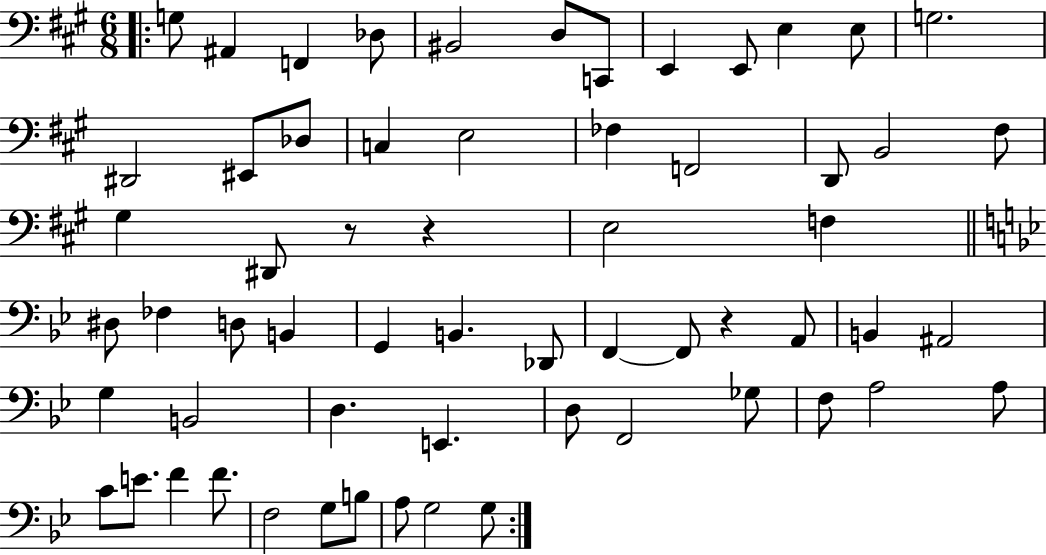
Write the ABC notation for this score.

X:1
T:
M:6/8
L:1/8
K:A clef=bass
|: =G, ^A,,2 =F,,2 _D, | ^B,,4 D, =C,, | E,,2 E,, E,2 E, | =G,6 |
^D,,4 ^E,, _D, | =C,2 E,4 | _F,2 =F,,4 | D,, B,,4 F, |
G,2 ^D,, z z2 | E,4 =F,2 ||
K:Bb clef=bass
^D, _F,2 =D, =B,,2 | G,,2 =B,,3 _D,, | F,,2- F,, z2 A,, | =B,,2 ^A,,4 |
G,2 =B,,4 | D,3 =E,,3 | D, F,,4 _G, | F, A,4 A, |
C =E3/2 F2 F3/2 | F,4 G, =B, | A, G,4 G, :|